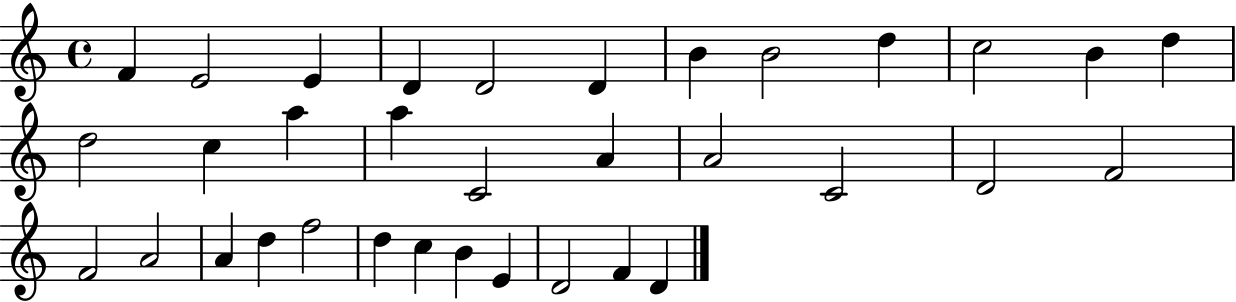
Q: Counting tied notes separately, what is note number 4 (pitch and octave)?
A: D4